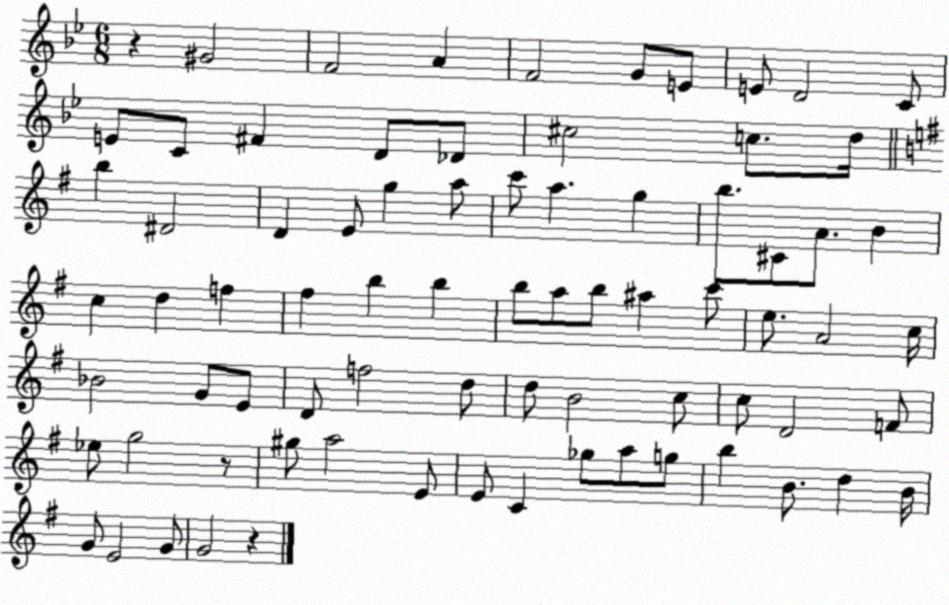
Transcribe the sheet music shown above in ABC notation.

X:1
T:
M:6/8
L:1/8
K:Bb
z2 ^G4 | F4 A2 | F4 G =E | =E D4 C |
=E C ^F2 D _D | ^c4 =c3/2 d/2 ||
K:G
b2 ^D4 | D2 E g2 a | c' a3 g2 | b3/2 ^C A3/2 B2 |
c2 d2 =f2 | f2 b2 b2 | b a b ^a2 c' | e3/2 A4 c/2 |
_B4 G E | D =f4 d | d B4 c | c D4 =F |
_e g4 z | ^g a4 E | E C2 _g a =g | b2 B3/2 d2 B/2 |
G E4 G | G4 z2 |]